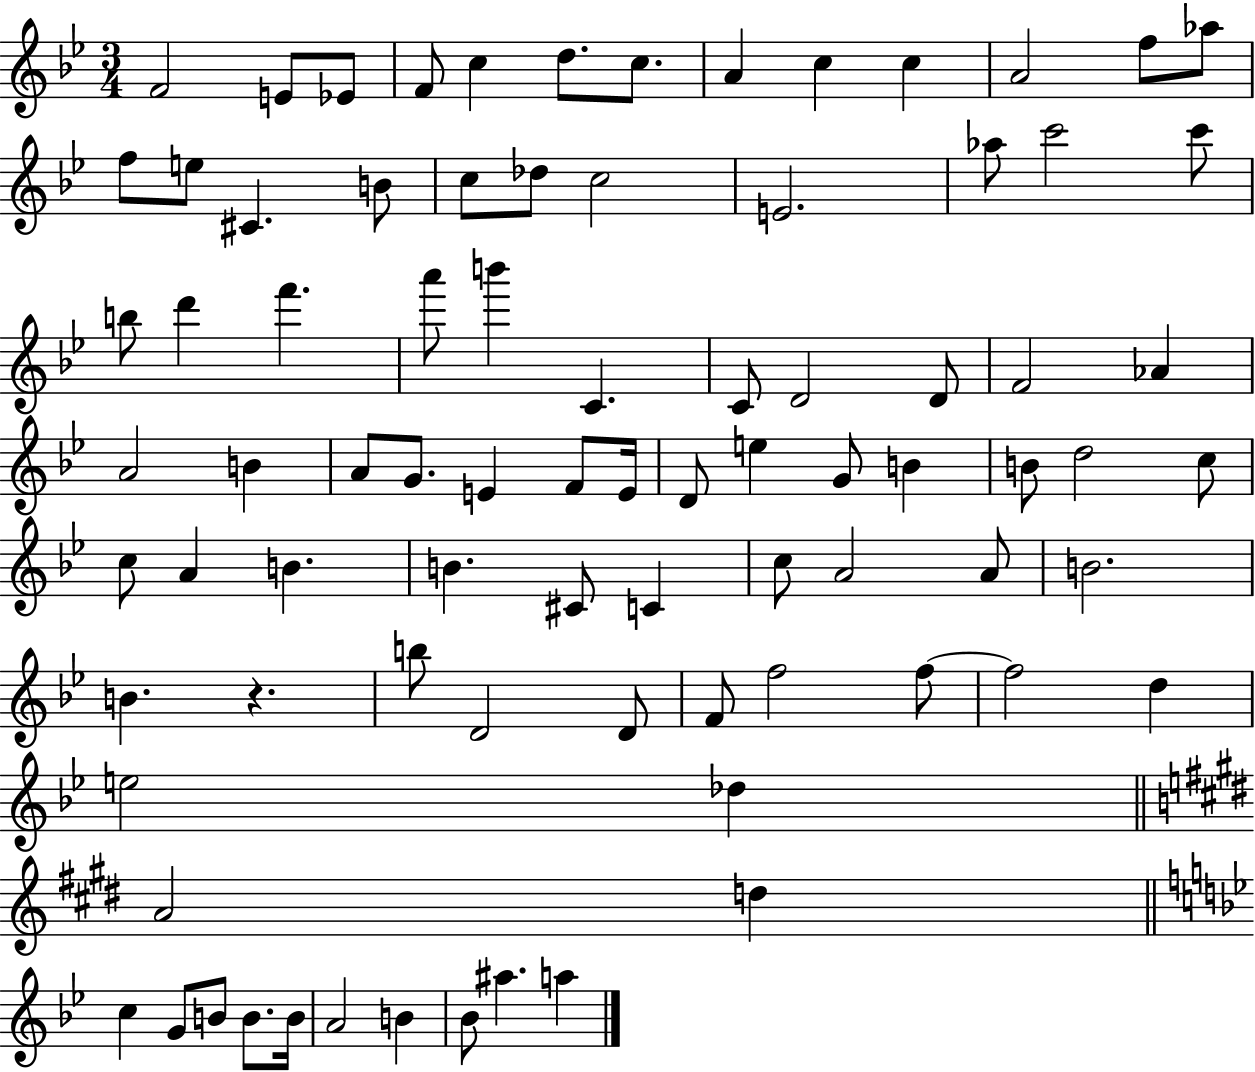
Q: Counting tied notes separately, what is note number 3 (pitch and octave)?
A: Eb4